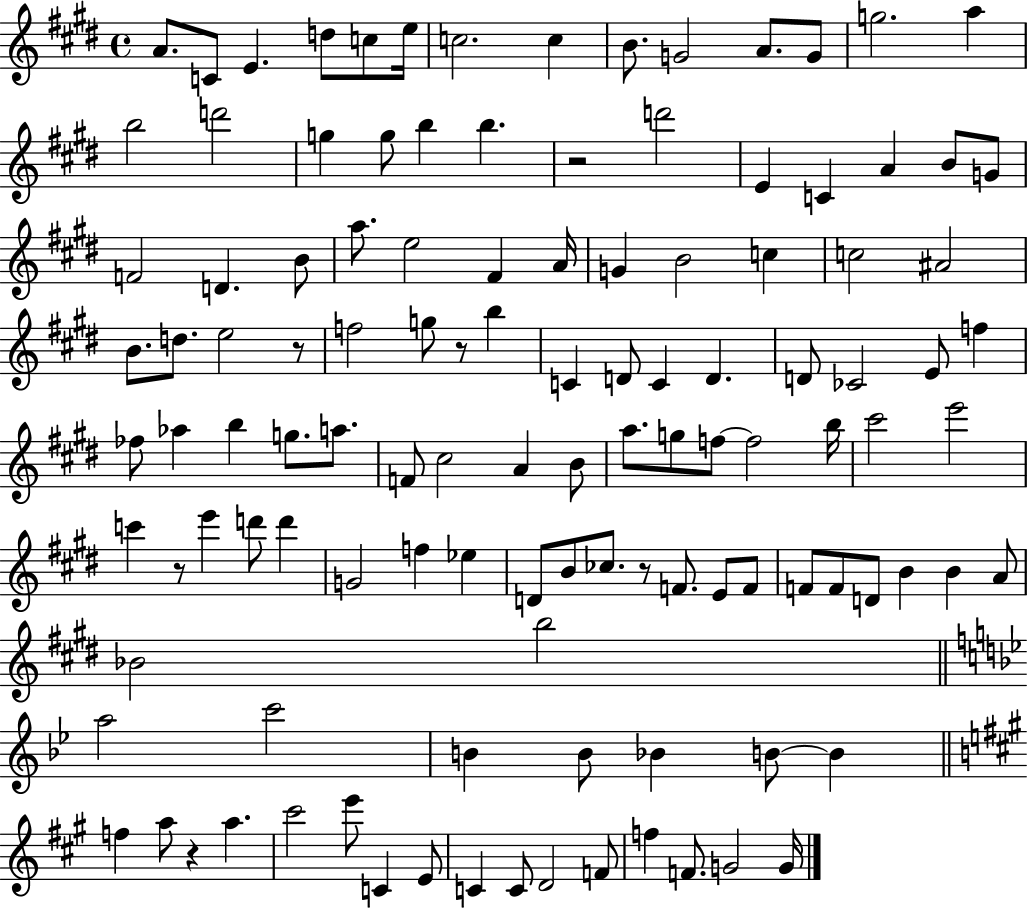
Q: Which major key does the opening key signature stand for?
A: E major